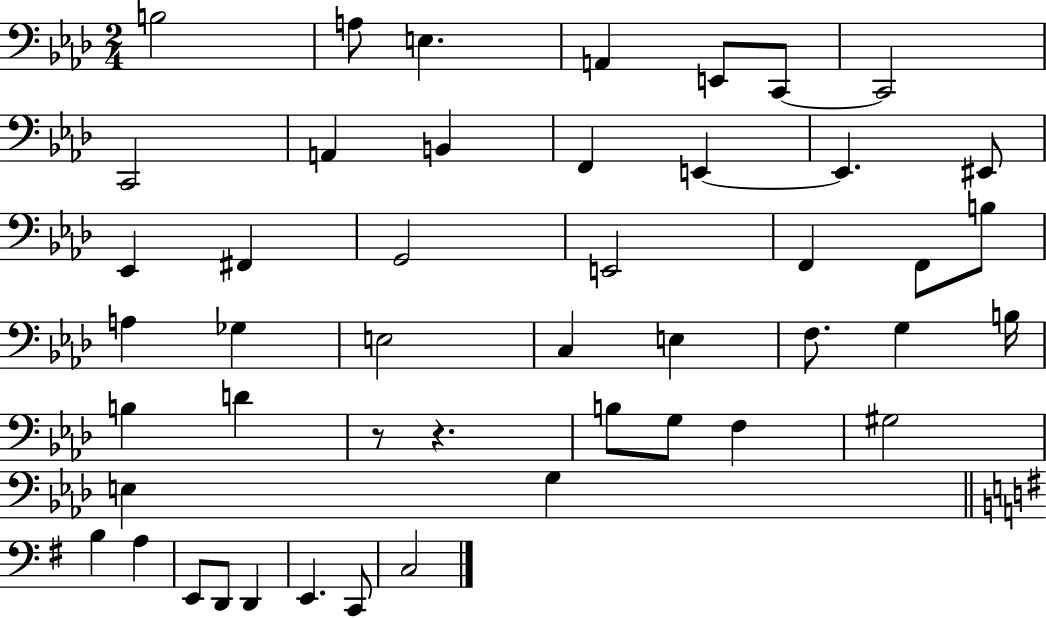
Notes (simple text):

B3/h A3/e E3/q. A2/q E2/e C2/e C2/h C2/h A2/q B2/q F2/q E2/q E2/q. E#2/e Eb2/q F#2/q G2/h E2/h F2/q F2/e B3/e A3/q Gb3/q E3/h C3/q E3/q F3/e. G3/q B3/s B3/q D4/q R/e R/q. B3/e G3/e F3/q G#3/h E3/q G3/q B3/q A3/q E2/e D2/e D2/q E2/q. C2/e C3/h